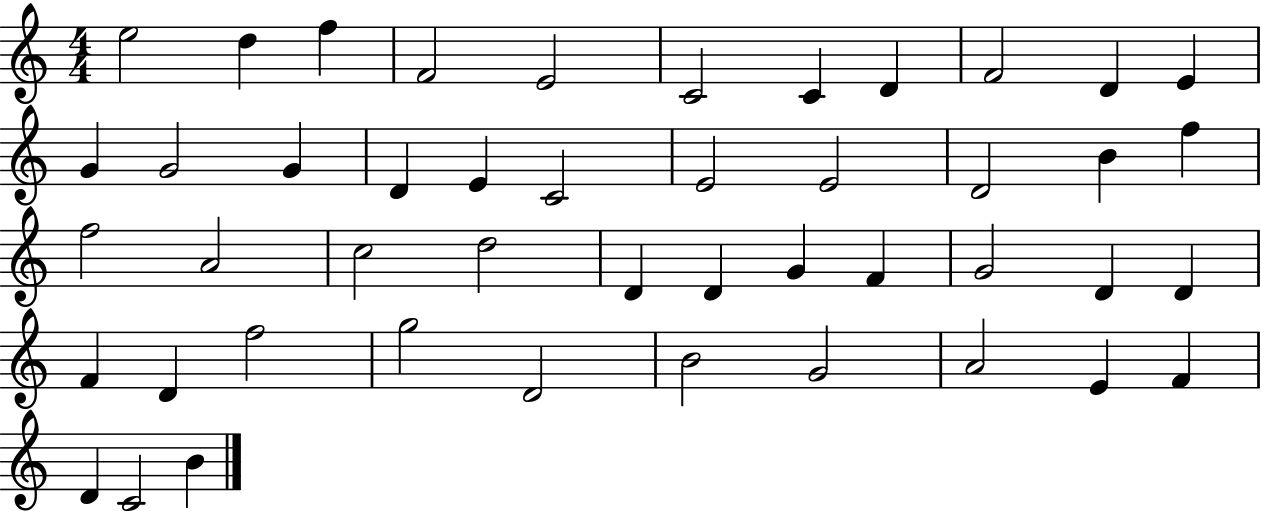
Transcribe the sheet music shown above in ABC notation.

X:1
T:
M:4/4
L:1/8
K:C
e4 d2 f2 | F4 E4 | C4 C2 D2 | F4 D2 E2 |
G2 G4 G2 | D2 E2 C4 | E4 E4 | D4 B2 f2 |
f4 A4 | c4 d4 | D2 D2 G2 F2 | G4 D2 D2 |
F2 D2 f4 | g4 D4 | B4 G4 | A4 E2 F2 |
D2 C4 B2 |]